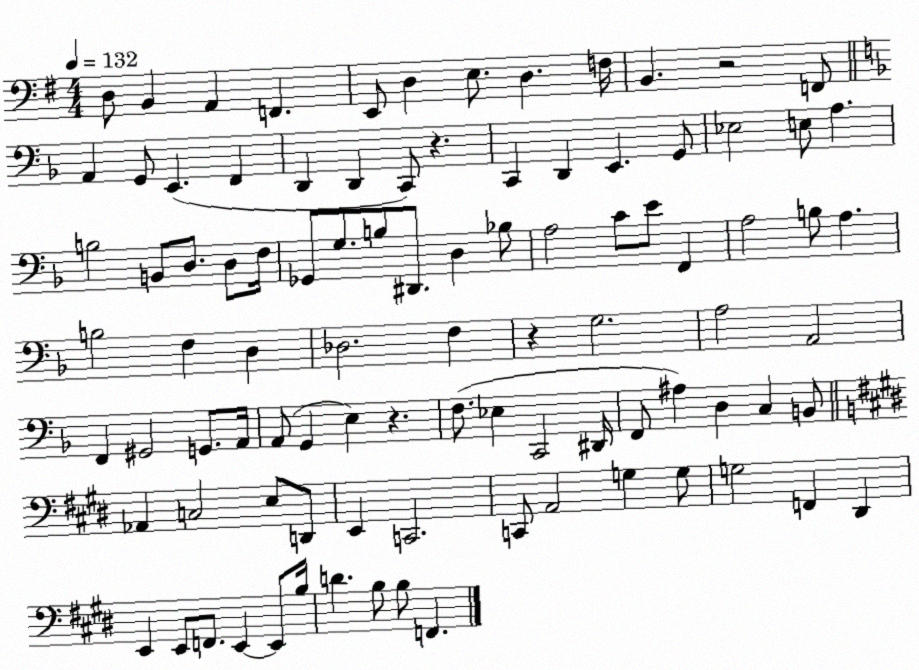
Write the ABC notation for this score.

X:1
T:
M:4/4
L:1/8
Q:1/4=132
K:G clef=bass
D, B,,2 A,,2 =F,,3 | E,, D,2 E,3/2 D,3 =F,/2 | B,,3 z4 =F,, ||
K:F clef=bass
A,,2 G,, (E,,3 F,,2 | D,,2 D,,2 C,,) z3 | C,,2 D,,2 E,,3 G,, | _E,4 =E, A,3 |
=B,4 =B,, D,3/2 D, F,/2 | _G,, =G,3/2 =B, ^D,,3/2 =D,2 _B, | A,4 C E F,,2 | A,4 =B, A,3 |
=B,4 F,2 D,2 | _D,6 F,2 | z2 G,6 | A,4 A,,4 |
F,,2 ^G,,4 =G,,3/2 A,,/2 | (A,, G,,2 E,2) z3 | (F,3/2 _E,2 C,,4 ^D,,/2 | F,, ^A,2) D,2 C,2 =B,, ||
K:E clef=bass
_A,,2 =C,4 E, =D,, | E,,2 =C,,6 | =C,, A,,4 =G,2 =G, | =G,4 =F,,2 D,,2 |
E,,2 E,, =F,,3/2 E,,2- E,, B,/2 | =D3 B, B, =F,,3 |]